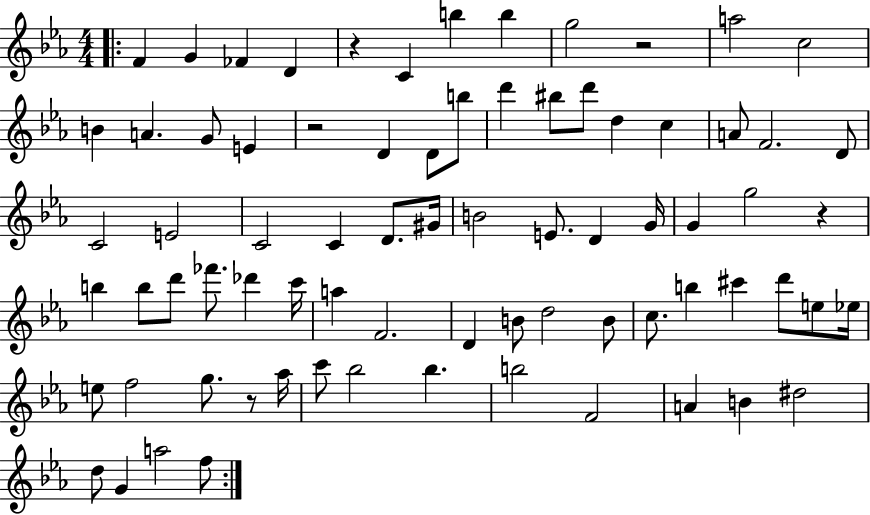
F4/q G4/q Fb4/q D4/q R/q C4/q B5/q B5/q G5/h R/h A5/h C5/h B4/q A4/q. G4/e E4/q R/h D4/q D4/e B5/e D6/q B#5/e D6/e D5/q C5/q A4/e F4/h. D4/e C4/h E4/h C4/h C4/q D4/e. G#4/s B4/h E4/e. D4/q G4/s G4/q G5/h R/q B5/q B5/e D6/e Fb6/e. Db6/q C6/s A5/q F4/h. D4/q B4/e D5/h B4/e C5/e. B5/q C#6/q D6/e E5/e Eb5/s E5/e F5/h G5/e. R/e Ab5/s C6/e Bb5/h Bb5/q. B5/h F4/h A4/q B4/q D#5/h D5/e G4/q A5/h F5/e